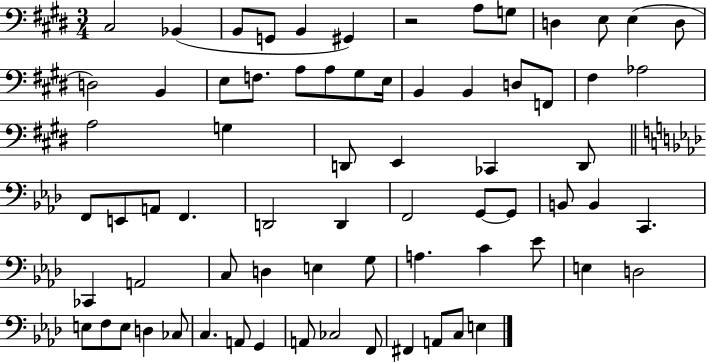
C#3/h Bb2/q B2/e G2/e B2/q G#2/q R/h A3/e G3/e D3/q E3/e E3/q D3/e D3/h B2/q E3/e F3/e. A3/e A3/e G#3/e E3/s B2/q B2/q D3/e F2/e F#3/q Ab3/h A3/h G3/q D2/e E2/q Cb2/q D2/e F2/e E2/e A2/e F2/q. D2/h D2/q F2/h G2/e G2/e B2/e B2/q C2/q. Cb2/q A2/h C3/e D3/q E3/q G3/e A3/q. C4/q Eb4/e E3/q D3/h E3/e F3/e E3/e D3/q Cb3/e C3/q. A2/e G2/q A2/e Cb3/h F2/e F#2/q A2/e C3/e E3/q